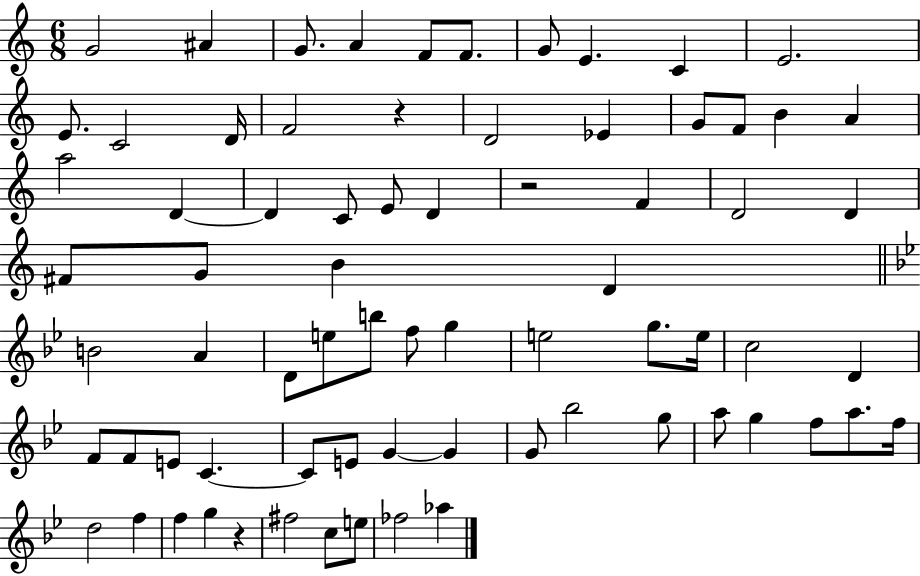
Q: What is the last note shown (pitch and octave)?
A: Ab5